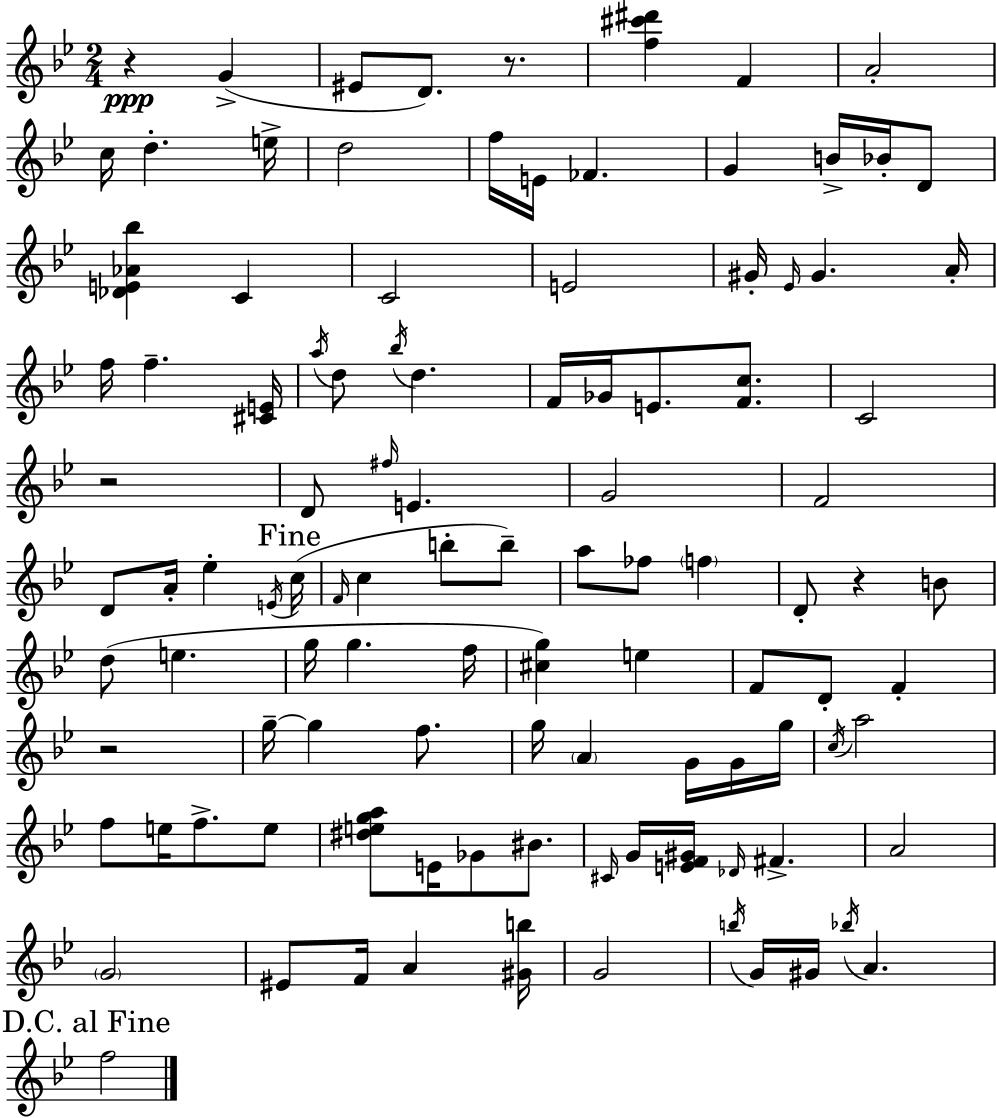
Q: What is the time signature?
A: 2/4